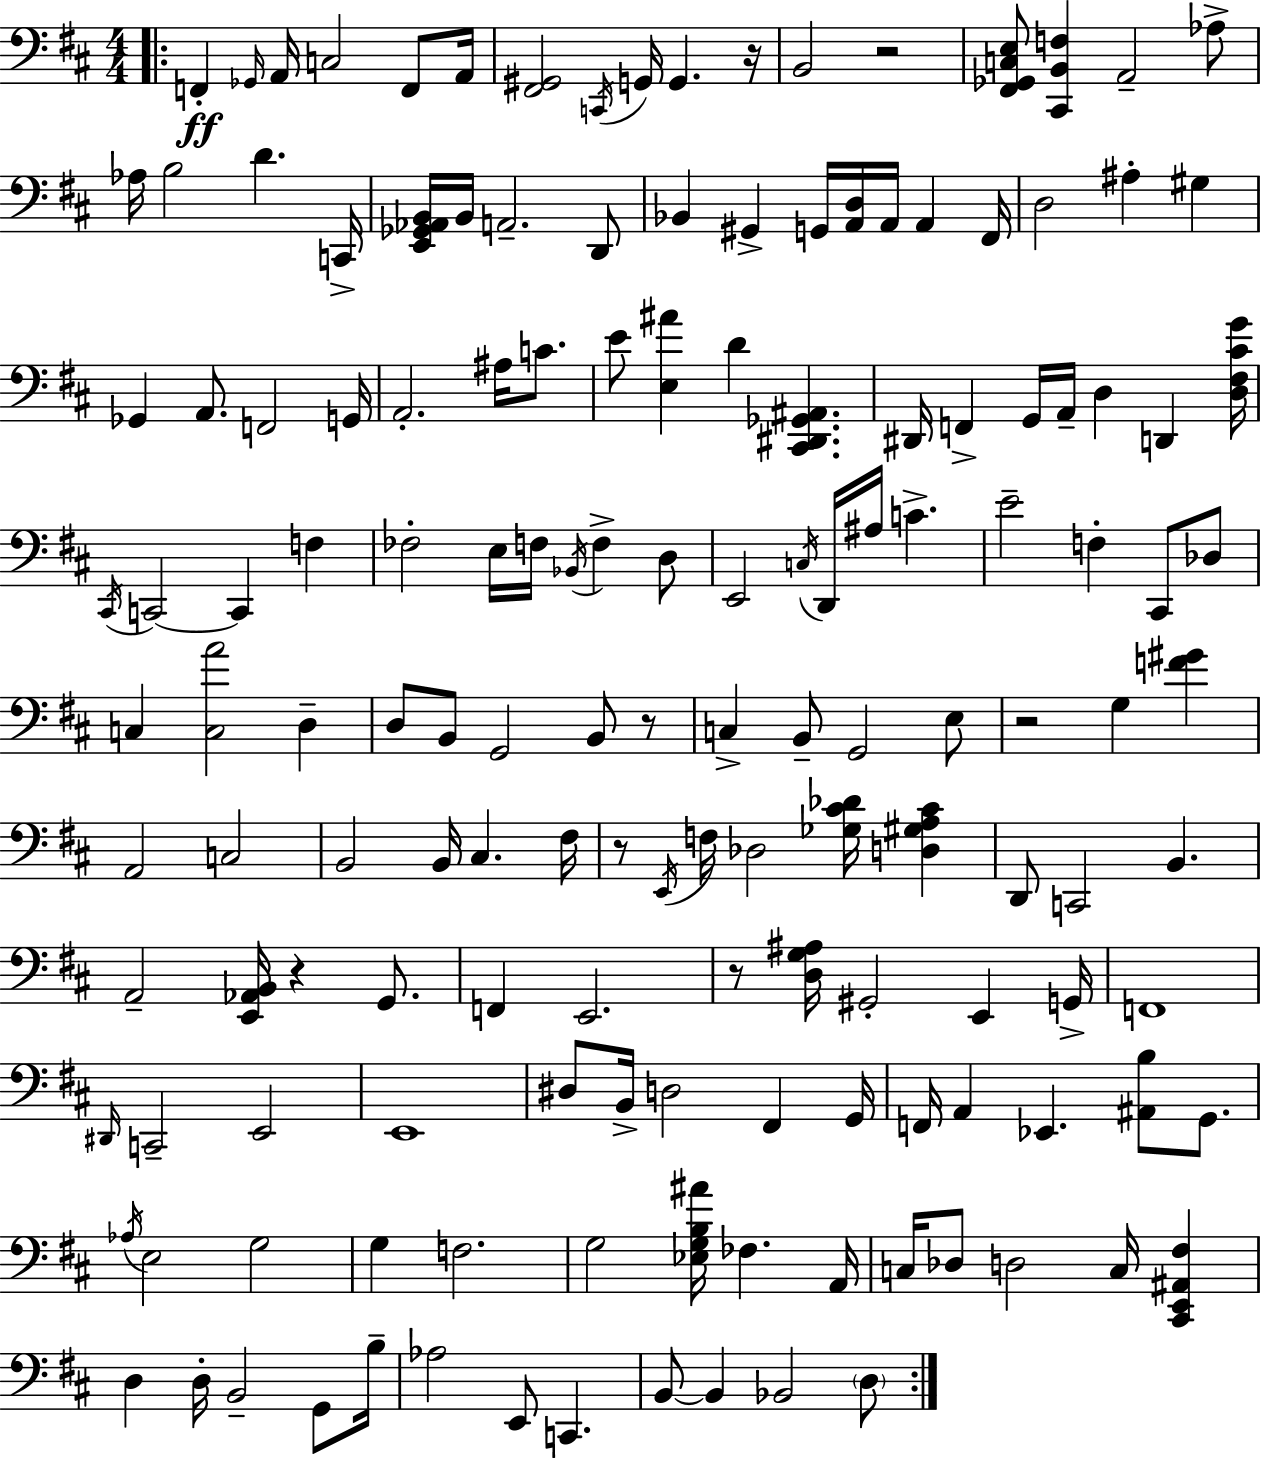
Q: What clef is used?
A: bass